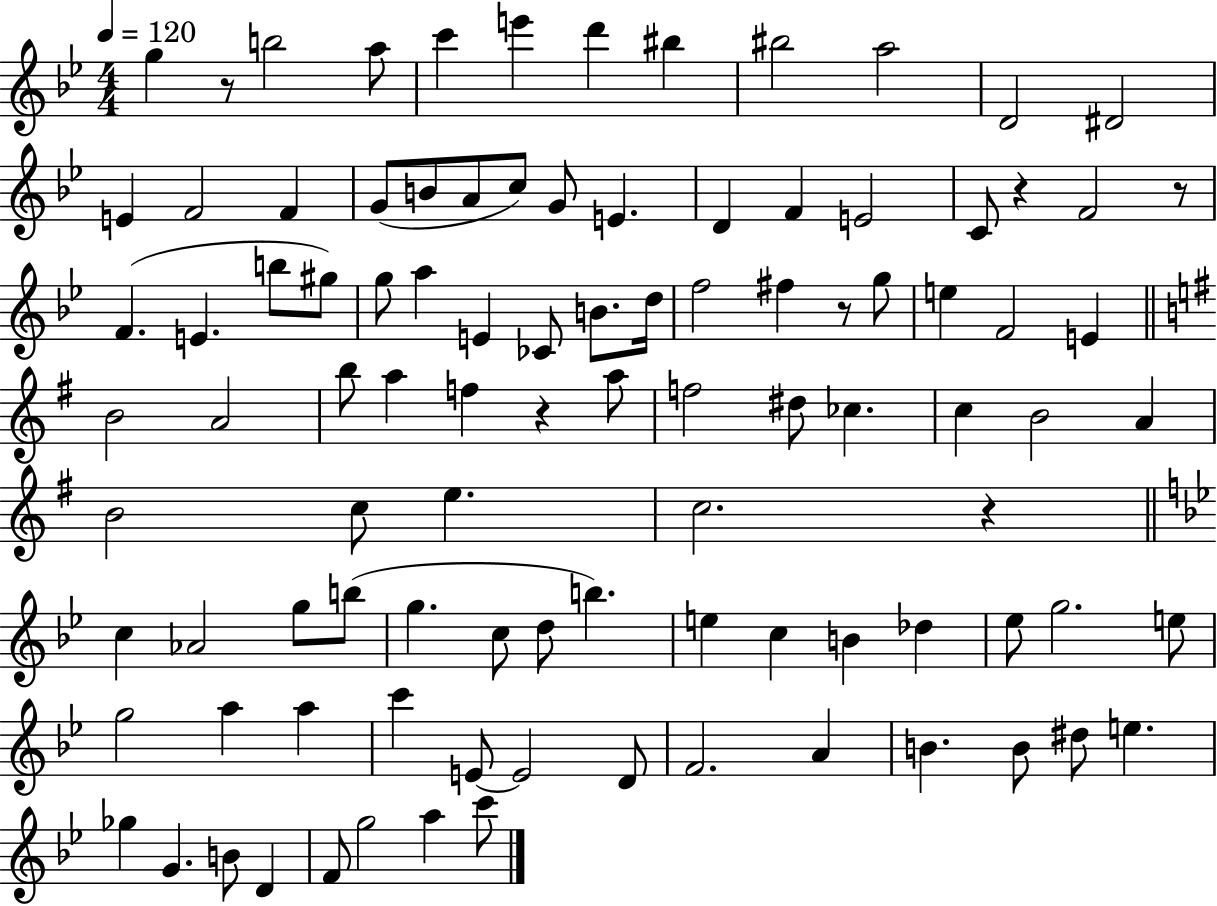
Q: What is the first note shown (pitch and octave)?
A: G5